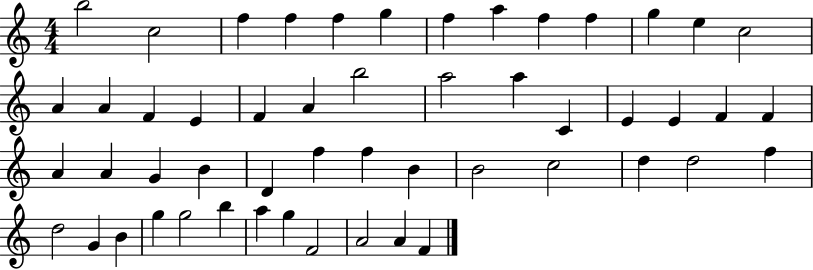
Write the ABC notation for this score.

X:1
T:
M:4/4
L:1/8
K:C
b4 c4 | f2 f2 f2 g2 | f2 a2 f2 f2 | g2 e2 c4 |
A2 A2 F2 E2 | F2 A2 b4 | a4 a2 C2 | E2 E2 F2 F2 |
A2 A2 G2 B2 | D2 f2 f2 B2 | B4 c4 | d2 d4 f2 |
d4 G2 B2 | g2 g4 b2 | a2 g2 F4 | A4 A2 F2 |]